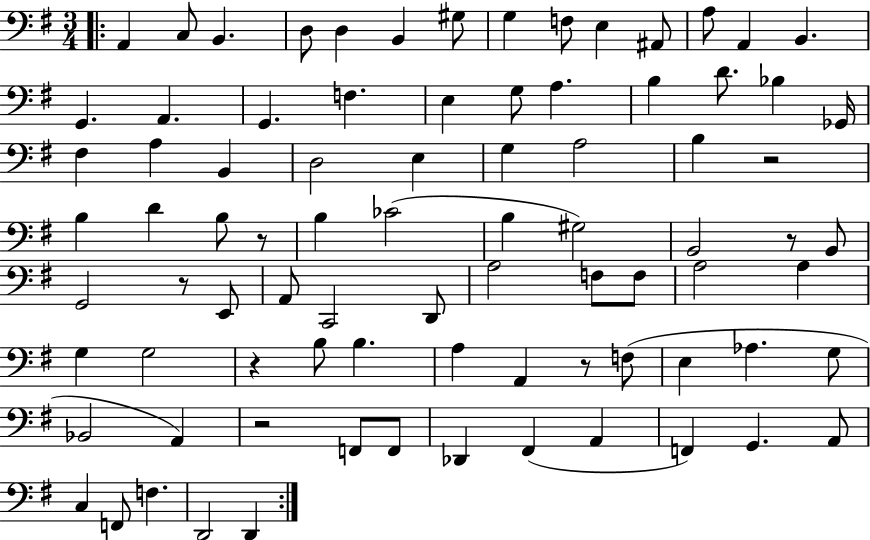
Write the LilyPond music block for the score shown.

{
  \clef bass
  \numericTimeSignature
  \time 3/4
  \key g \major
  \repeat volta 2 { \bar ".|:" a,4 c8 b,4. | d8 d4 b,4 gis8 | g4 f8 e4 ais,8 | a8 a,4 b,4. | \break g,4. a,4. | g,4. f4. | e4 g8 a4. | b4 d'8. bes4 ges,16 | \break fis4 a4 b,4 | d2 e4 | g4 a2 | b4 r2 | \break b4 d'4 b8 r8 | b4 ces'2( | b4 gis2) | b,2 r8 b,8 | \break g,2 r8 e,8 | a,8 c,2 d,8 | a2 f8 f8 | a2 a4 | \break g4 g2 | r4 b8 b4. | a4 a,4 r8 f8( | e4 aes4. g8 | \break bes,2 a,4) | r2 f,8 f,8 | des,4 fis,4( a,4 | f,4) g,4. a,8 | \break c4 f,8 f4. | d,2 d,4 | }
}